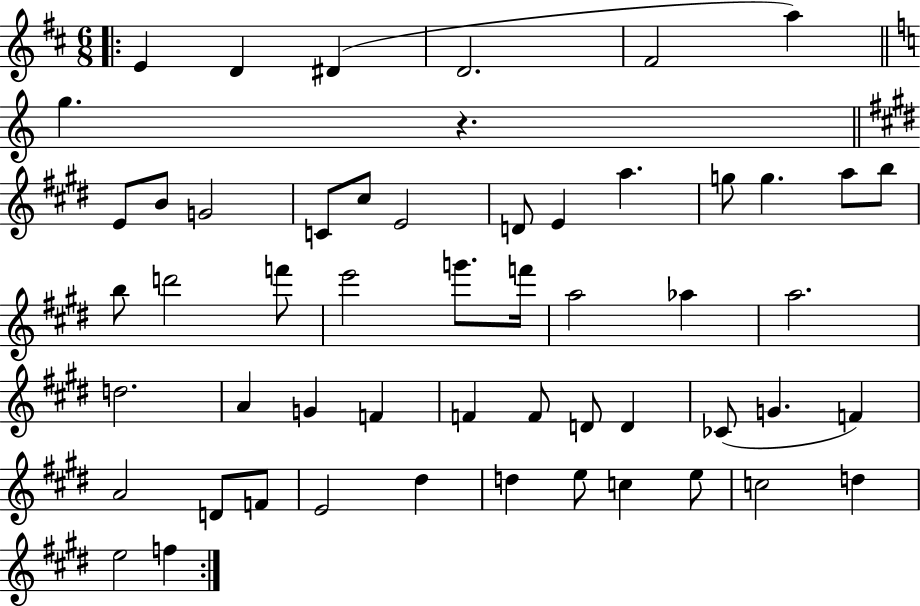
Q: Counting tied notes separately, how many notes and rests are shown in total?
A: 54